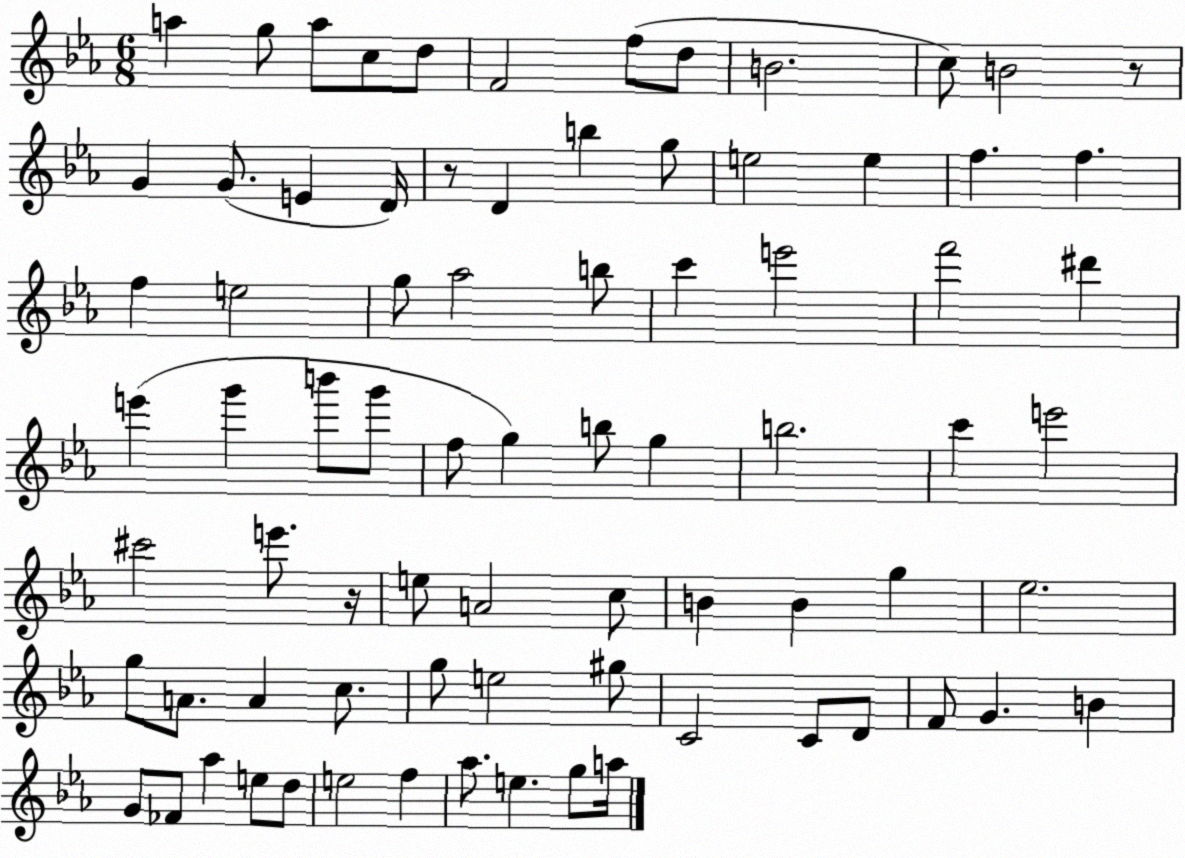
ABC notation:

X:1
T:
M:6/8
L:1/8
K:Eb
=a2 g =a c d | F4 (f d | =B6 | c) =B4 z |
G2 (G3/2 =E2 D/2) | z D2 =b2 g | =e4 =e2 | f3 f3 |
f2 =e4 | g a4 =b | c'2 =e'4 | f'4 ^d'2 |
(=e'2 g'2 =b' g' | f g2) =b g2 | =b6 | c'2 =e'4 |
^c'4 =e'3/2 z/2 | =e =A4 c | =B2 =B2 g2 | e6 |
g =A3/2 =A2 c3/2 | g =e4 ^g | C4 C D | F G3 =B2 |
G _F a2 =e d | =e4 f2 | a3/2 =e3 g =a/2 |]